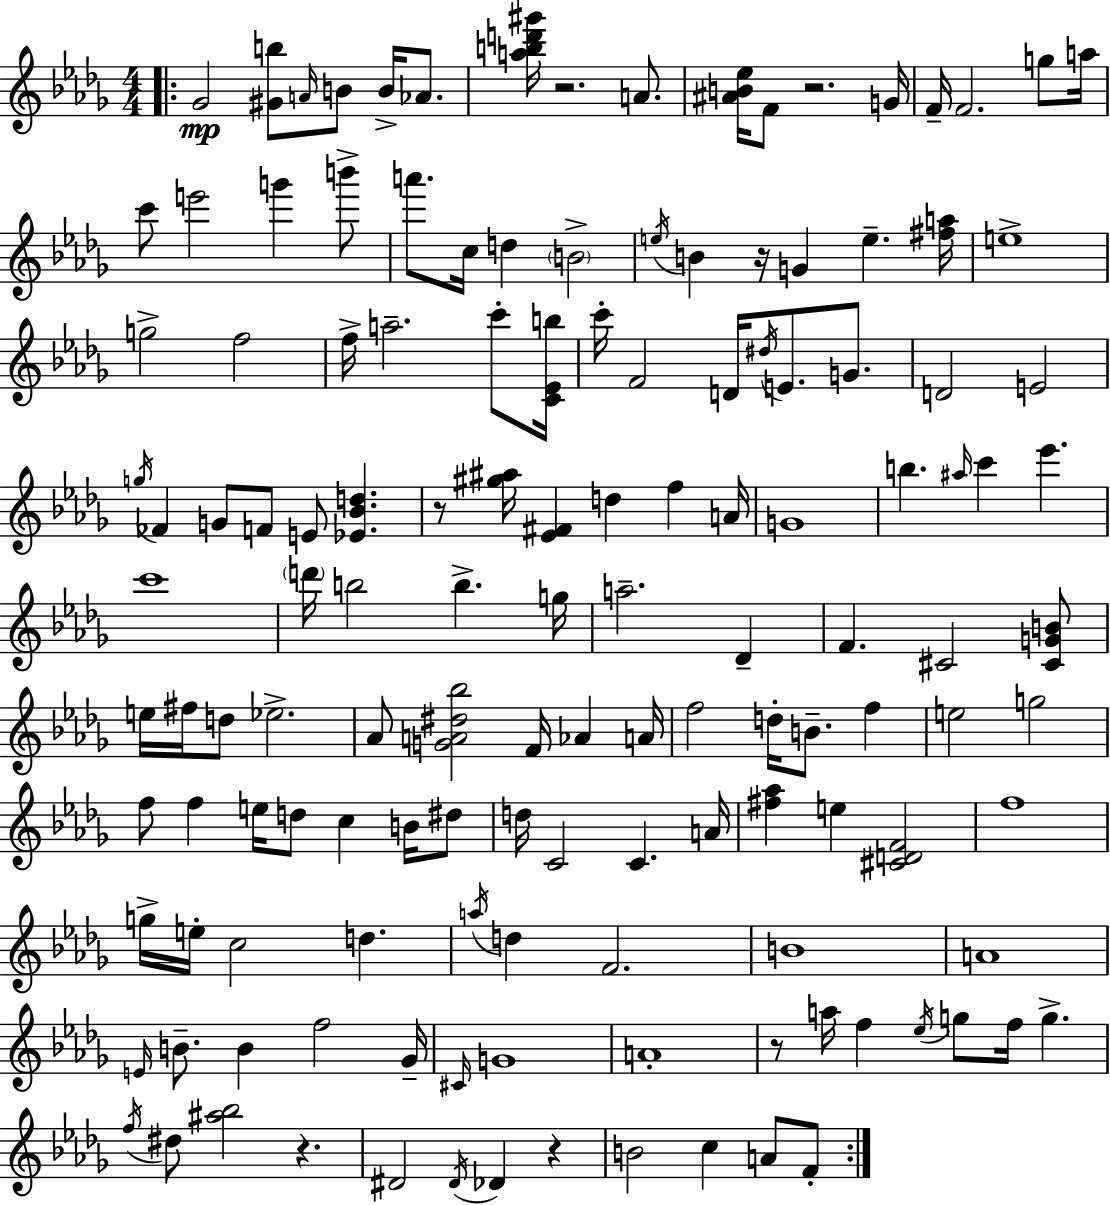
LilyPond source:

{
  \clef treble
  \numericTimeSignature
  \time 4/4
  \key bes \minor
  \repeat volta 2 { \bar ".|:" ges'2\mp <gis' b''>8 \grace { a'16 } b'8 b'16-> aes'8. | <a'' b'' d''' gis'''>16 r2. a'8. | <ais' b' ees''>16 f'8 r2. g'16 | f'16-- f'2. g''8 a''16 | \break c'''8 e'''2 g'''4 b'''8-> | a'''8. c''16 d''4 \parenthesize b'2-> | \acciaccatura { e''16 } b'4 r16 g'4 e''4.-- <fis'' a''>16 | e''1-> | \break g''2-> f''2 | f''16-> a''2.-- c'''8-. <c' ees' b''>16 | c'''16-. f'2 d'16 \acciaccatura { dis''16 } e'8. g'8. | d'2 e'2 | \break \acciaccatura { g''16 } fes'4 g'8 f'8 e'8 <ees' bes' d''>4. | r8 <gis'' ais''>16 <ees' fis'>4 d''4 f''4 a'16 | g'1 | b''4. \grace { ais''16 } c'''4 ees'''4. | \break c'''1 | \parenthesize d'''16 b''2 b''4.-> g''16 | a''2.-- des'4-- | f'4. cis'2 <cis' g' b'>8 | \break e''16 fis''16 d''8 ees''2.-> | aes'8 <g' a' dis'' bes''>2 f'16 aes'4 a'16 | f''2 d''16-. b'8.-- f''4 | e''2 g''2 | \break f''8 f''4 e''16 d''8 c''4 b'16 dis''8 | d''16 c'2 c'4. a'16 | <fis'' aes''>4 e''4 <cis' d' f'>2 | f''1 | \break g''16-> e''16-. c''2 d''4. | \acciaccatura { a''16 } d''4 f'2. | b'1 | a'1 | \break \grace { e'16 } b'8.-- b'4 f''2 ges'16-- | \grace { cis'16 } g'1 | a'1-. | r8 a''16 f''4 \acciaccatura { ees''16 } g''8 f''16 g''4.-> | \break \acciaccatura { f''16 } dis''8 <ais'' bes''>2 r4. | dis'2 \acciaccatura { dis'16 } des'4 r4 | b'2 c''4 a'8 f'8-. | }
}